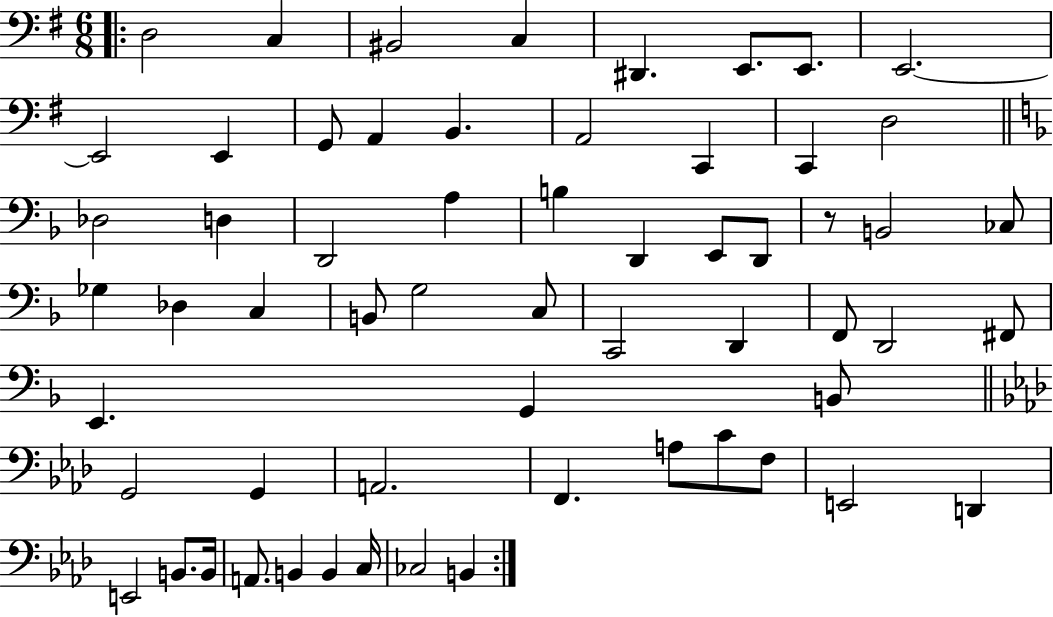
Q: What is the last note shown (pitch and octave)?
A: B2